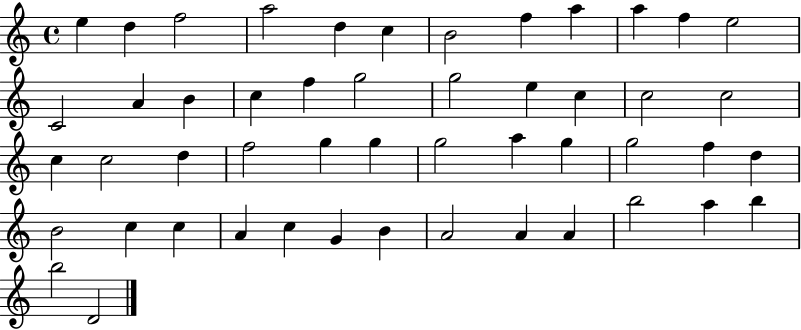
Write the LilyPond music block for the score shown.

{
  \clef treble
  \time 4/4
  \defaultTimeSignature
  \key c \major
  e''4 d''4 f''2 | a''2 d''4 c''4 | b'2 f''4 a''4 | a''4 f''4 e''2 | \break c'2 a'4 b'4 | c''4 f''4 g''2 | g''2 e''4 c''4 | c''2 c''2 | \break c''4 c''2 d''4 | f''2 g''4 g''4 | g''2 a''4 g''4 | g''2 f''4 d''4 | \break b'2 c''4 c''4 | a'4 c''4 g'4 b'4 | a'2 a'4 a'4 | b''2 a''4 b''4 | \break b''2 d'2 | \bar "|."
}